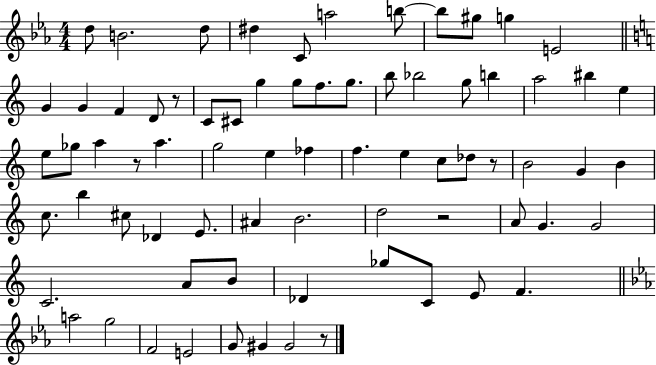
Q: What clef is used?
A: treble